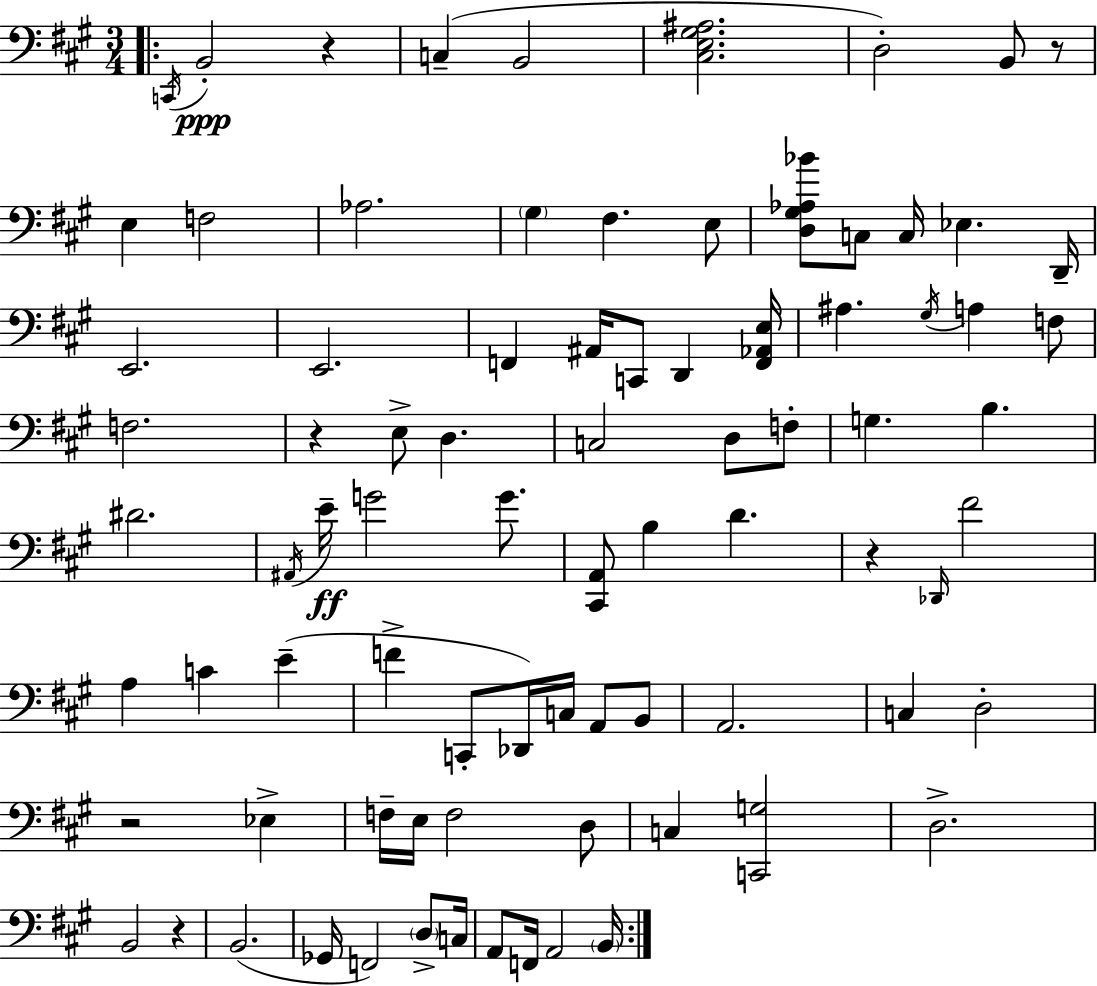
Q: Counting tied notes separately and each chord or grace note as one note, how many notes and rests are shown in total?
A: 83